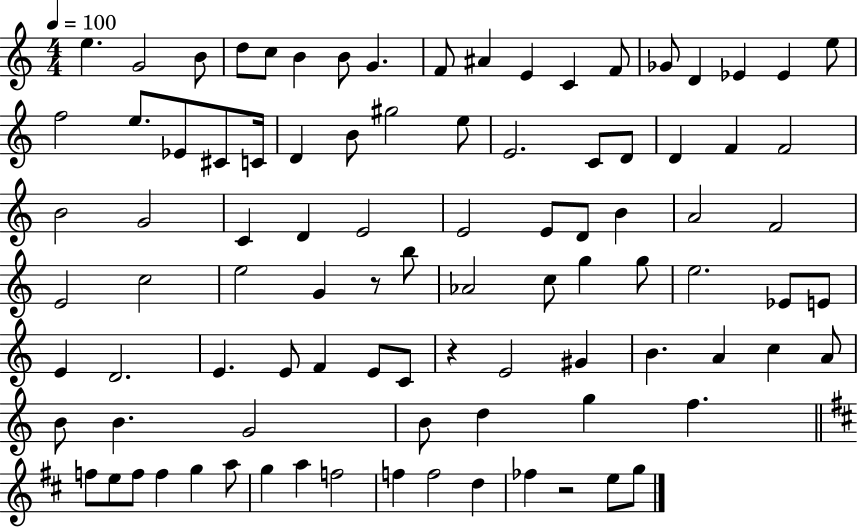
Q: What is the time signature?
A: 4/4